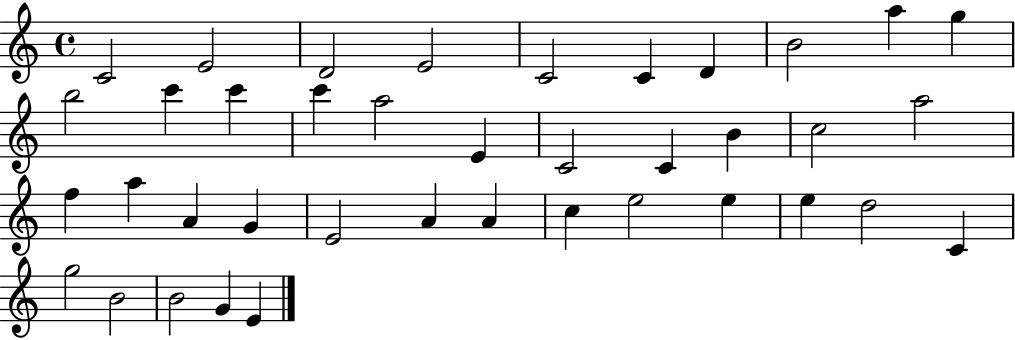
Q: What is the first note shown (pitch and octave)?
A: C4